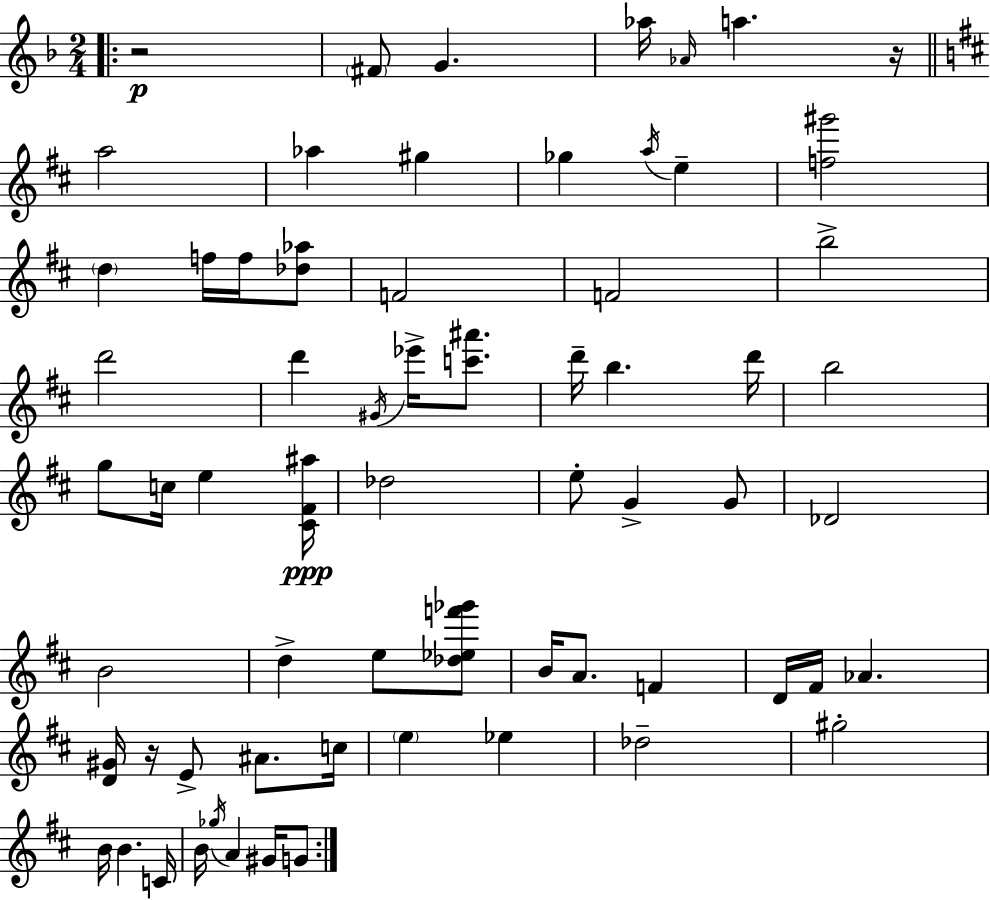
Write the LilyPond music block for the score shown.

{
  \clef treble
  \numericTimeSignature
  \time 2/4
  \key f \major
  \repeat volta 2 { \bar ".|:" r2\p | \parenthesize fis'8 g'4. | aes''16 \grace { aes'16 } a''4. r16 | \bar "||" \break \key d \major a''2 | aes''4 gis''4 | ges''4 \acciaccatura { a''16 } e''4-- | <f'' gis'''>2 | \break \parenthesize d''4 f''16 f''16 <des'' aes''>8 | f'2 | f'2 | b''2-> | \break d'''2 | d'''4 \acciaccatura { gis'16 } ees'''16-> <c''' ais'''>8. | d'''16-- b''4. d'''16 | b''2 | \break g''8 c''16 e''4 <cis' fis' ais''>16\ppp | des''2 | e''8-. g'4-> g'8 | des'2 | \break b'2 | d''4-> e''8 <des'' ees'' f''' ges'''>8 | b'16 a'8. f'4 | d'16 fis'16 aes'4. | \break <d' gis'>16 r16 e'8-> ais'8. c''16 | \parenthesize e''4 ees''4 | des''2-- | gis''2-. | \break b'16 b'4. c'16 | b'16 \acciaccatura { ges''16 } a'4 gis'16 g'8 | }
}